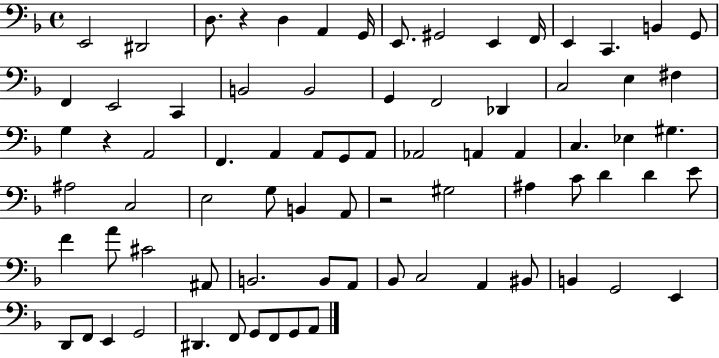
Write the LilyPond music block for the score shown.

{
  \clef bass
  \time 4/4
  \defaultTimeSignature
  \key f \major
  e,2 dis,2 | d8. r4 d4 a,4 g,16 | e,8. gis,2 e,4 f,16 | e,4 c,4. b,4 g,8 | \break f,4 e,2 c,4 | b,2 b,2 | g,4 f,2 des,4 | c2 e4 fis4 | \break g4 r4 a,2 | f,4. a,4 a,8 g,8 a,8 | aes,2 a,4 a,4 | c4. ees4 gis4. | \break ais2 c2 | e2 g8 b,4 a,8 | r2 gis2 | ais4 c'8 d'4 d'4 e'8 | \break f'4 a'8 cis'2 ais,8 | b,2. b,8 a,8 | bes,8 c2 a,4 bis,8 | b,4 g,2 e,4 | \break d,8 f,8 e,4 g,2 | dis,4. f,8 g,8 f,8 g,8 a,8 | \bar "|."
}